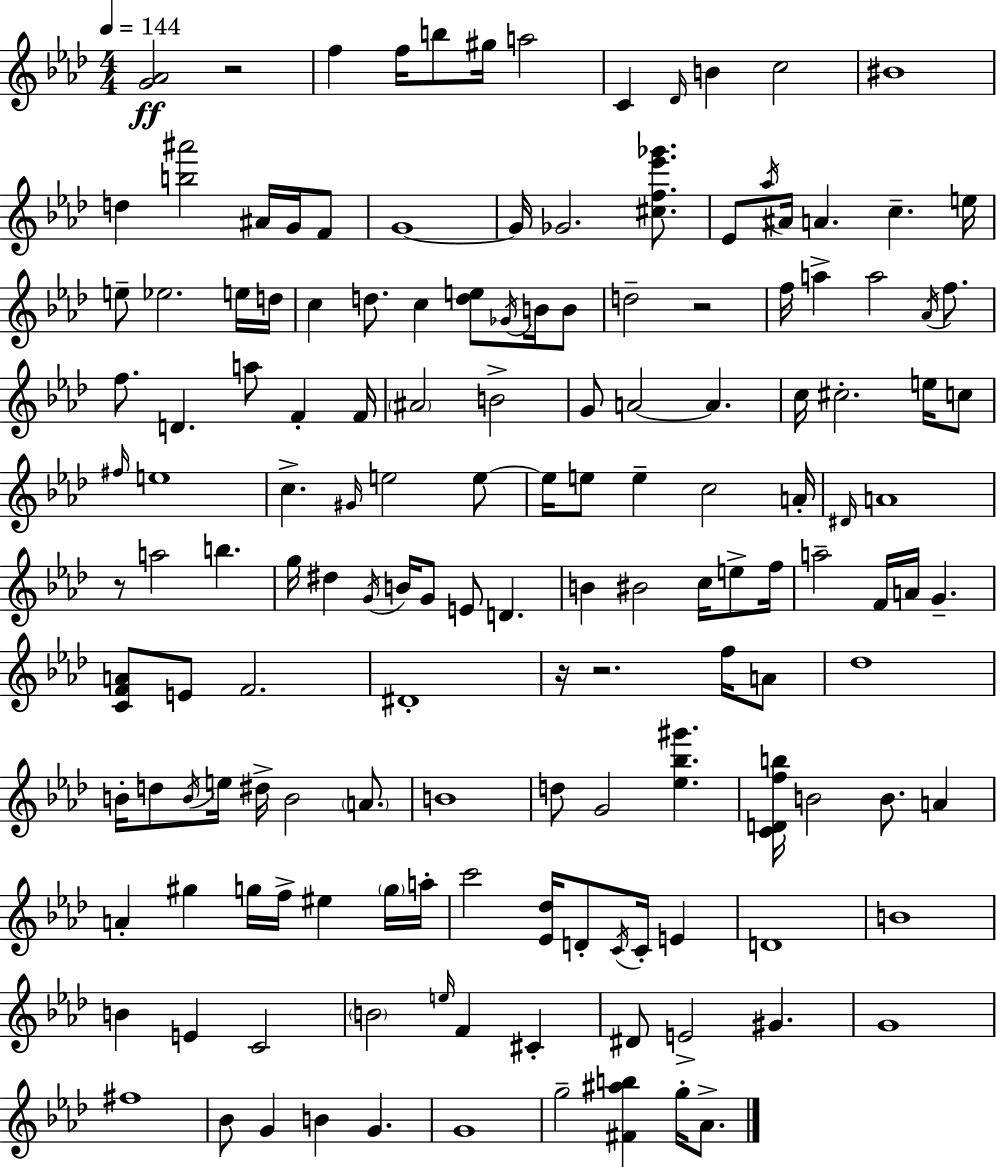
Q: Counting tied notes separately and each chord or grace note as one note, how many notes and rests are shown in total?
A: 151